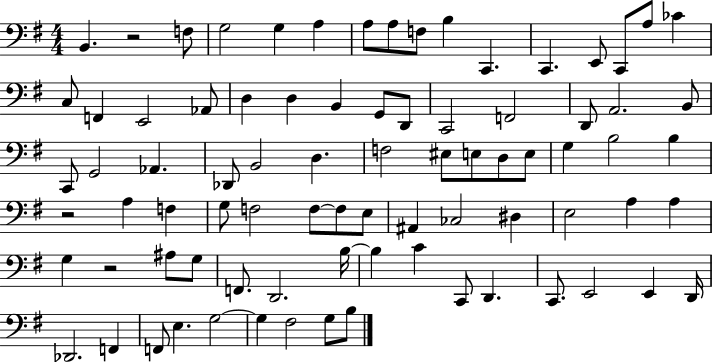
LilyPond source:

{
  \clef bass
  \numericTimeSignature
  \time 4/4
  \key g \major
  b,4. r2 f8 | g2 g4 a4 | a8 a8 f8 b4 c,4. | c,4. e,8 c,8 a8 ces'4 | \break c8 f,4 e,2 aes,8 | d4 d4 b,4 g,8 d,8 | c,2 f,2 | d,8 a,2. b,8 | \break c,8 g,2 aes,4. | des,8 b,2 d4. | f2 eis8 e8 d8 e8 | g4 b2 b4 | \break r2 a4 f4 | g8 f2 f8~ f8 e8 | ais,4 ces2 dis4 | e2 a4 a4 | \break g4 r2 ais8 g8 | f,8. d,2. b16~ | b4 c'4 c,8 d,4. | c,8. e,2 e,4 d,16 | \break des,2. f,4 | f,8 e4. g2~ | g4 fis2 g8 b8 | \bar "|."
}